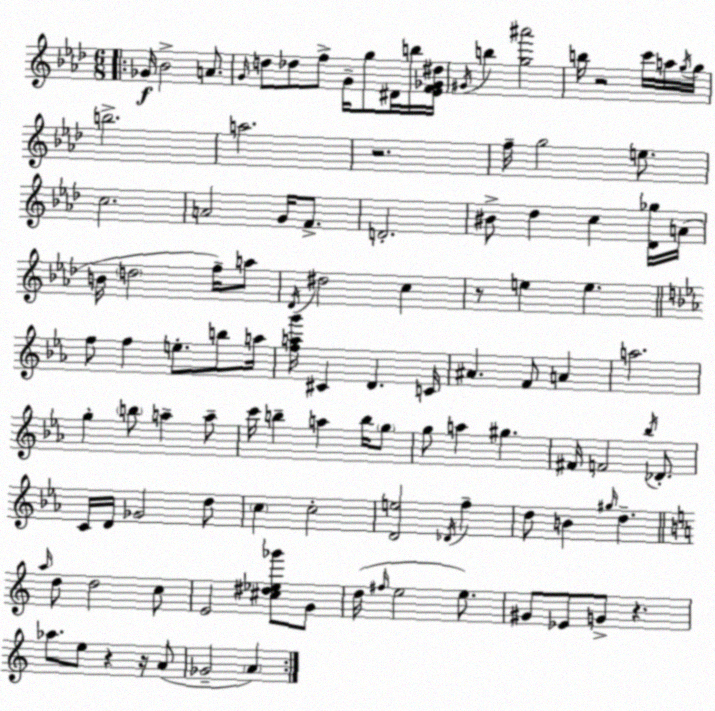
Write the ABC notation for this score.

X:1
T:
M:6/8
L:1/8
K:Ab
|: !f!_G/2 !accent!B4 =A3/2 | {G/2} =d _d !accent!f !tenuto!G/2 g ^D/2 =b/2 [EF_G^d]/2 | {/^G/2} =b2 [=g^a']4 | =b/2 z4 c'/2 =a/2 {/g/2} g/2 |
!accent!=b6 | =a6 | z6 | !tenuto!f/2 g4 =e3/2 |
c6 | =A4 G/2 !accent!F3/2 | .=D6 | !accent!^B d2 c2 [D_g]/2 (=A/2 |
=B/2 =d4 !tenuto!f/2) =a | {/D/2} ^d4 c2 | z =e2 =e3 ||
K:Eb
f f2 .=e3/2 =b =a/2 | [f=ag']/2 ^C2 D3 =C/2 | ^A3 F =A2 | =a6 |
.g2 =b !tenuto!=a2 !tenuto!=a | c'/2 !tenuto!=b2 =a2 =b/2 g | g =a2 ^g3 | ^F/2 =F4 {/b/2} ._D3/2 |
C/2 D/2 _G4 d | c2 .c4 | [D=e]4 {/_D/2} !tenuto!f2 | d =B2 {^g/2} !tenuto!d3 ||
K:C
{a/2} d d4 c | E4 [^c^d_e_g'] =G | (d/2 {^f/2} e4 e3/2) | ^G _E !accent!=G z3 |
_a3/2 e z2 z/2 (=A | !tenuto!_G4 A2) :|